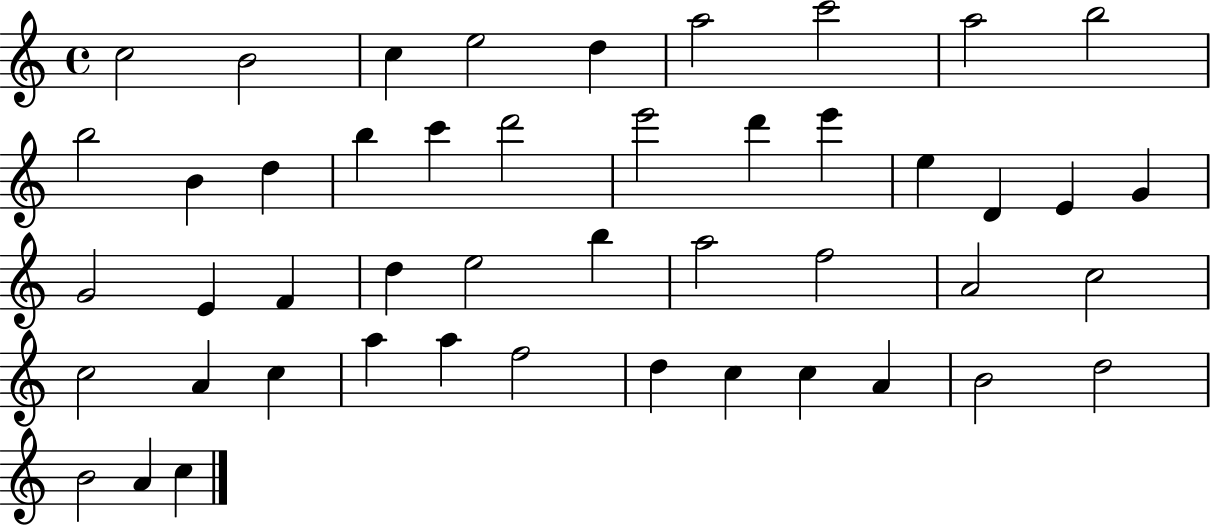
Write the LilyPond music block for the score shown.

{
  \clef treble
  \time 4/4
  \defaultTimeSignature
  \key c \major
  c''2 b'2 | c''4 e''2 d''4 | a''2 c'''2 | a''2 b''2 | \break b''2 b'4 d''4 | b''4 c'''4 d'''2 | e'''2 d'''4 e'''4 | e''4 d'4 e'4 g'4 | \break g'2 e'4 f'4 | d''4 e''2 b''4 | a''2 f''2 | a'2 c''2 | \break c''2 a'4 c''4 | a''4 a''4 f''2 | d''4 c''4 c''4 a'4 | b'2 d''2 | \break b'2 a'4 c''4 | \bar "|."
}